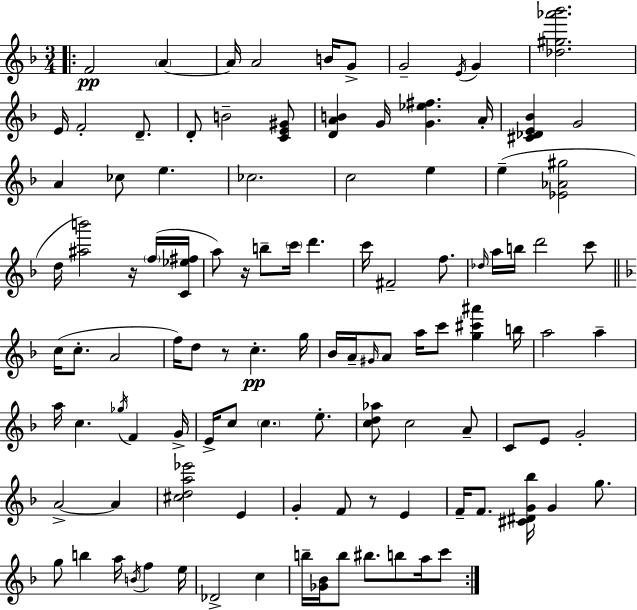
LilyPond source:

{
  \clef treble
  \numericTimeSignature
  \time 3/4
  \key d \minor
  \repeat volta 2 { \bar ".|:" f'2\pp \parenthesize a'4~ | a'16 a'2 b'16 g'8-> | g'2-- \acciaccatura { e'16 } g'4 | <des'' gis'' aes''' bes'''>2. | \break e'16 f'2-. d'8.-- | d'8-. b'2-- <c' e' gis'>8 | <d' a' b'>4 g'16 <g' ees'' fis''>4. a'16-. | <cis' des' e' bes'>4 g'2 | \break a'4 ces''8 e''4. | ces''2. | c''2 e''4 | e''4--( <ees' aes' gis''>2 | \break d''16 <ais'' b'''>2) r16 \parenthesize f''16( <c' ees'' fis''>16 | a''8) r16 b''8-- \parenthesize c'''16 d'''4. | c'''16 fis'2-- f''8. | \grace { des''16 } a''16 b''16 d'''2 c'''8 | \break \bar "||" \break \key d \minor c''16( c''8.-. a'2 | f''16) d''8 r8 c''4.-.\pp g''16 | bes'16 a'16-- \grace { gis'16 } a'8 a''16 c'''8 <g'' cis''' ais'''>4 b''16 | a''2 a''4-- | \break a''16 c''4. \acciaccatura { ges''16 } f'4 g'16-> | e'16-> c''8 \parenthesize c''4. e''8.-. | <c'' d'' aes''>8 c''2 a'8-- | c'8 e'8 g'2-. | \break a'2->~ a'4 | <cis'' d'' a'' ees'''>2 e'4 | g'4-. f'8 r8 e'4 | f'16-- f'8. <cis' dis' g' bes''>16 g'4 g''8. | \break g''8 b''4 a''16 \acciaccatura { b'16 } f''4 e''16 | des'2-> c''4 | b''16-- <ges' bes'>16 b''8 bis''8. b''8 a''16 c'''8 | }
}